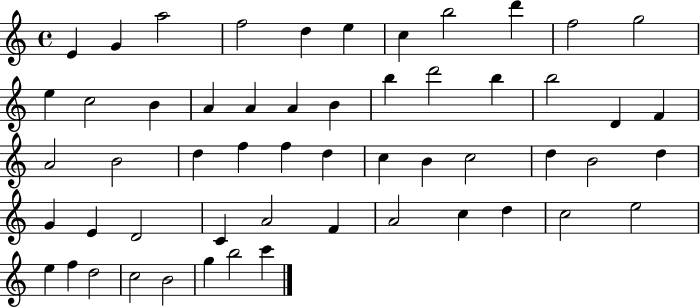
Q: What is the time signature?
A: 4/4